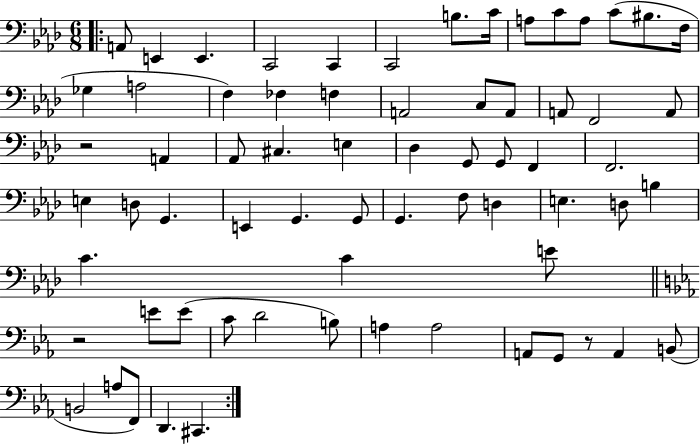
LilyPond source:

{
  \clef bass
  \numericTimeSignature
  \time 6/8
  \key aes \major
  \repeat volta 2 { \bar ".|:" a,8 e,4 e,4. | c,2 c,4 | c,2 b8. c'16 | a8 c'8 a8 c'8( bis8. f16 | \break ges4 a2 | f4) fes4 f4 | a,2 c8 a,8 | a,8 f,2 a,8 | \break r2 a,4 | aes,8 cis4. e4 | des4 g,8 g,8 f,4 | f,2. | \break e4 d8 g,4. | e,4 g,4. g,8 | g,4. f8 d4 | e4. d8 b4 | \break c'4. c'4 e'8 | \bar "||" \break \key c \minor r2 e'8 e'8( | c'8 d'2 b8) | a4 a2 | a,8 g,8 r8 a,4 b,8( | \break b,2 a8 f,8) | d,4. cis,4. | }
}